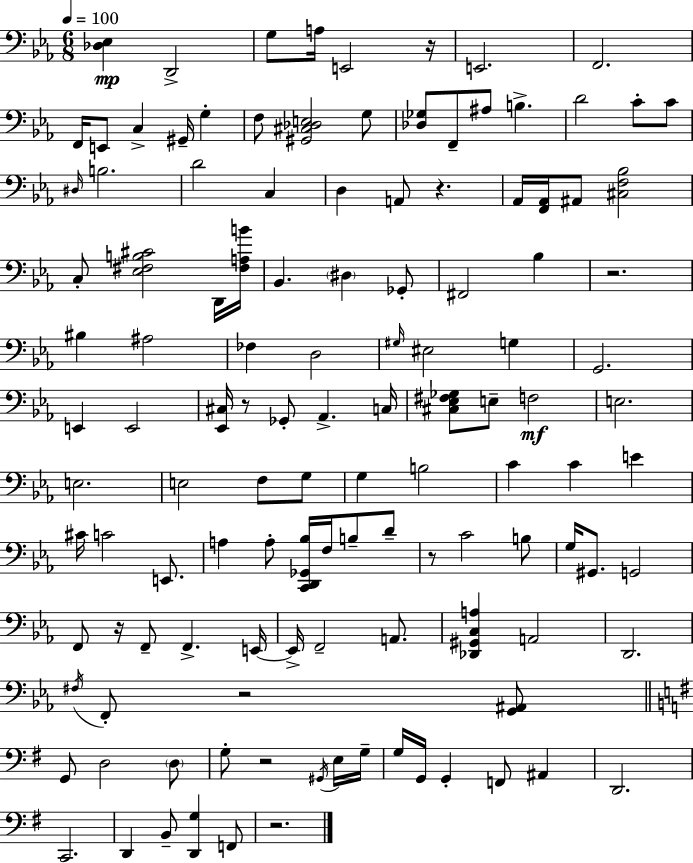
[Db3,Eb3]/q D2/h G3/e A3/s E2/h R/s E2/h. F2/h. F2/s E2/e C3/q G#2/s G3/q F3/e [G#2,C#3,Db3,E3]/h G3/e [Db3,Gb3]/e F2/e A#3/e B3/q. D4/h C4/e C4/e {D#3/s} B3/h. D4/h C3/q D3/q A2/e R/q. Ab2/s [F2,Ab2]/s A#2/e [C#3,F3,Bb3]/h C3/e [Eb3,F#3,B3,C#4]/h D2/s [F#3,A3,B4]/s Bb2/q. D#3/q Gb2/e F#2/h Bb3/q R/h. B#3/q A#3/h Fb3/q D3/h {G#3/s} E#3/h G3/q G2/h. E2/q E2/h [Eb2,C#3]/s R/e Gb2/e Ab2/q. C3/s [C#3,Eb3,F#3,Gb3]/e E3/e F3/h E3/h. E3/h. E3/h F3/e G3/e G3/q B3/h C4/q C4/q E4/q C#4/s C4/h E2/e. A3/q A3/e [C2,D2,Gb2,Bb3]/s F3/s B3/e D4/e R/e C4/h B3/e G3/s G#2/e. G2/h F2/e R/s F2/e F2/q. E2/s E2/s F2/h A2/e. [Db2,G#2,C3,A3]/q A2/h D2/h. {F#3/s} F2/e R/h [G2,A#2]/e G2/e D3/h D3/e G3/e R/h {G#2/s} E3/s G3/s G3/s G2/s G2/q F2/e A#2/q D2/h. C2/h. D2/q B2/e [D2,G3]/q F2/e R/h.